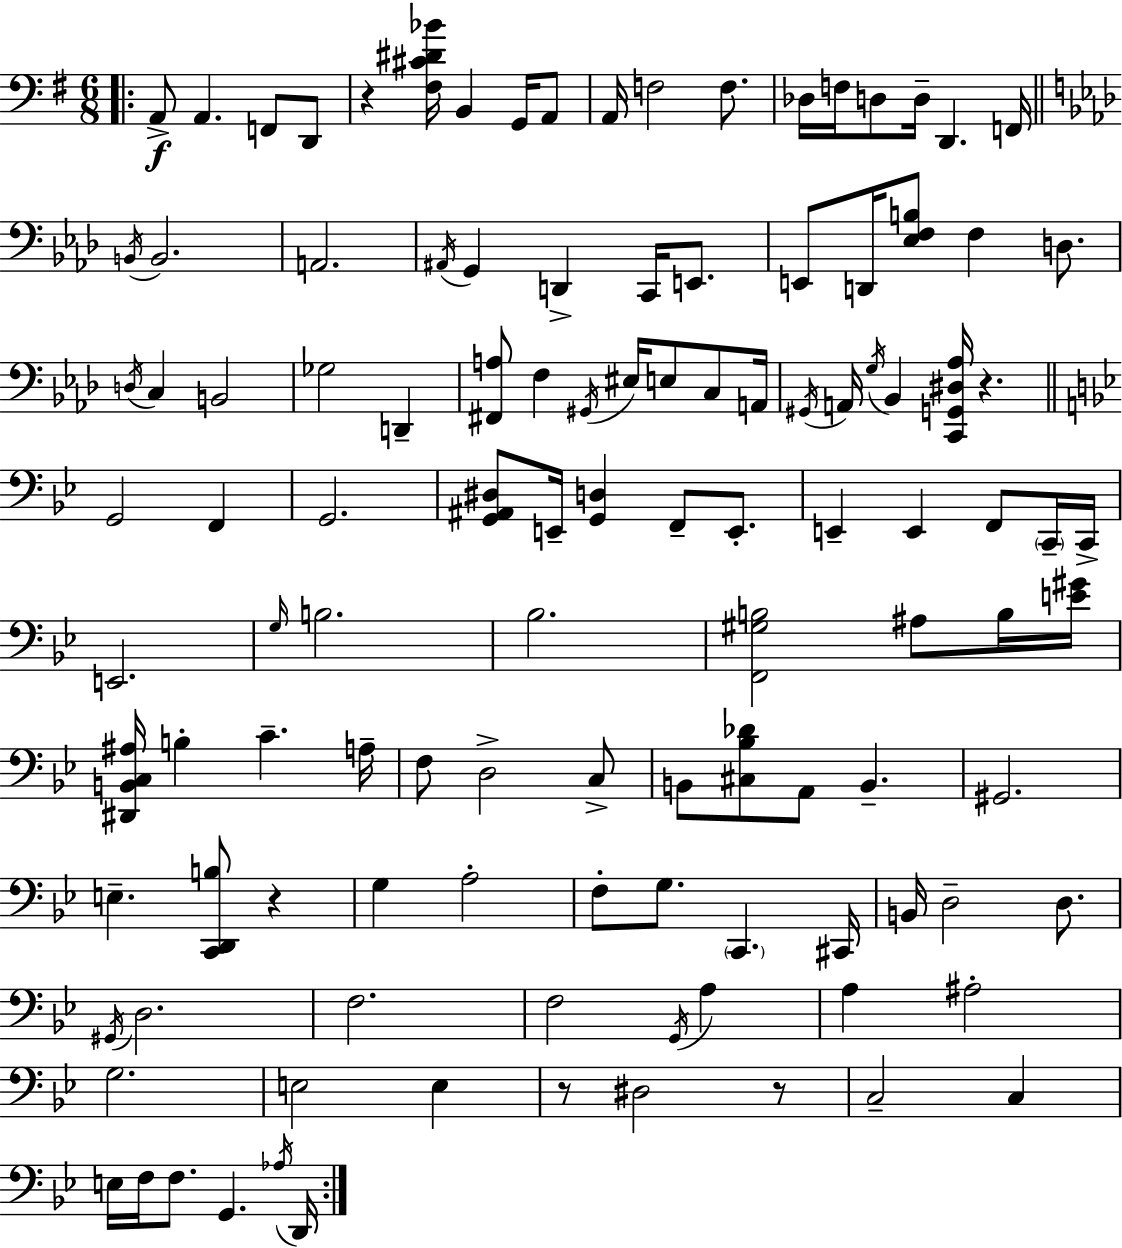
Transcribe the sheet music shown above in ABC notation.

X:1
T:
M:6/8
L:1/8
K:Em clef=bass
|: !f!!accent!A,, A,,3 =F,, D,, | z2 [F,^C^D_B]/2 =B,,2 G,,/2 A,, | A,,/2 =F,4 =F,3/2 | _D,/2 =F,/2 =D, !tenuto!=D,/2 =D,,3 =F,,/2 ||
K:Ab clef=bass
{/=B,,/2} =B,,6 | =A,,6 | {/^A,,/2} G,,2 !accent!=D,,2 C,,/2 =E,,3/2 | =E,, =D,,/2 [_E,F,=B,] F,2 =D,3/2 |
{/=D,/2} C,2 =B,,4 | _G,4 !tenuto!=D,,2 | [^F,,=A,] =F,2 {/^G,,/2} ^E,/2 =E, C, =A,,/2 | {/^G,,/2} =A,,/2 {/=G,/2} B,,2 [C,,=G,,^D,_A,]/2 z3 ||
K:Bb clef=bass
G,,4 F,,2 | G,,6 | [G,,^A,,^D,] !tenuto!=E,,/2 [G,,=D,]2 !tenuto!F,, .=E,,3/2 | !tenuto!=E,,2 =E,,2 F,, !tenuto!C,,/2 !accent!C,,/2 |
=E,,6 | {G,/2} =B,6 | B,6 | [F,,^G,=B,]4 ^A, =B,/2 [=E^G]/2 |
[^D,,=B,,C,^A,]/2 .=B,2 !tenuto!C3 !tenuto!=A,/2 | F, !accent!D,4 !accent!C, | =B,, [^C,_B,_D] A,, !tenuto!=B,,3 | ^G,,6 |
!tenuto!=E,3 [C,,D,,=B,] z2 | G,2 .A,4 | .F, G,3/2 C,,3 ^C,,/2 | =B,,/2 !tenuto!D,4 D,3/2 |
{/^G,,/2} D,6 | F,6 | F,4 {/G,,/2} A,2 | A,2 .^A,4 |
G,6 | =E,4 =E,2 | z ^D,4 z | !tenuto!C,4 C,2 |
=E,/2 F,/2 F,3/2 G,,3 {/_A,/2} D,,/2 :|